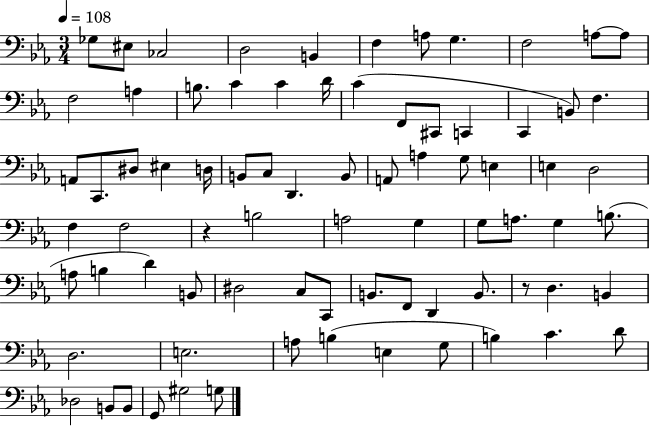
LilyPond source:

{
  \clef bass
  \numericTimeSignature
  \time 3/4
  \key ees \major
  \tempo 4 = 108
  ges8 eis8 ces2 | d2 b,4 | f4 a8 g4. | f2 a8~ a8 | \break f2 a4 | b8. c'4 c'4 d'16 | c'4( f,8 cis,8 c,4 | c,4 b,8) f4. | \break a,8 c,8. dis8 eis4 d16 | b,8 c8 d,4. b,8 | a,8 a4 g8 e4 | e4 d2 | \break f4 f2 | r4 b2 | a2 g4 | g8 a8. g4 b8.( | \break a8 b4 d'4) b,8 | dis2 c8 c,8 | b,8. f,8 d,4 b,8. | r8 d4. b,4 | \break d2. | e2. | a8 b4( e4 g8 | b4) c'4. d'8 | \break des2 b,8 b,8 | g,8 gis2 g8 | \bar "|."
}